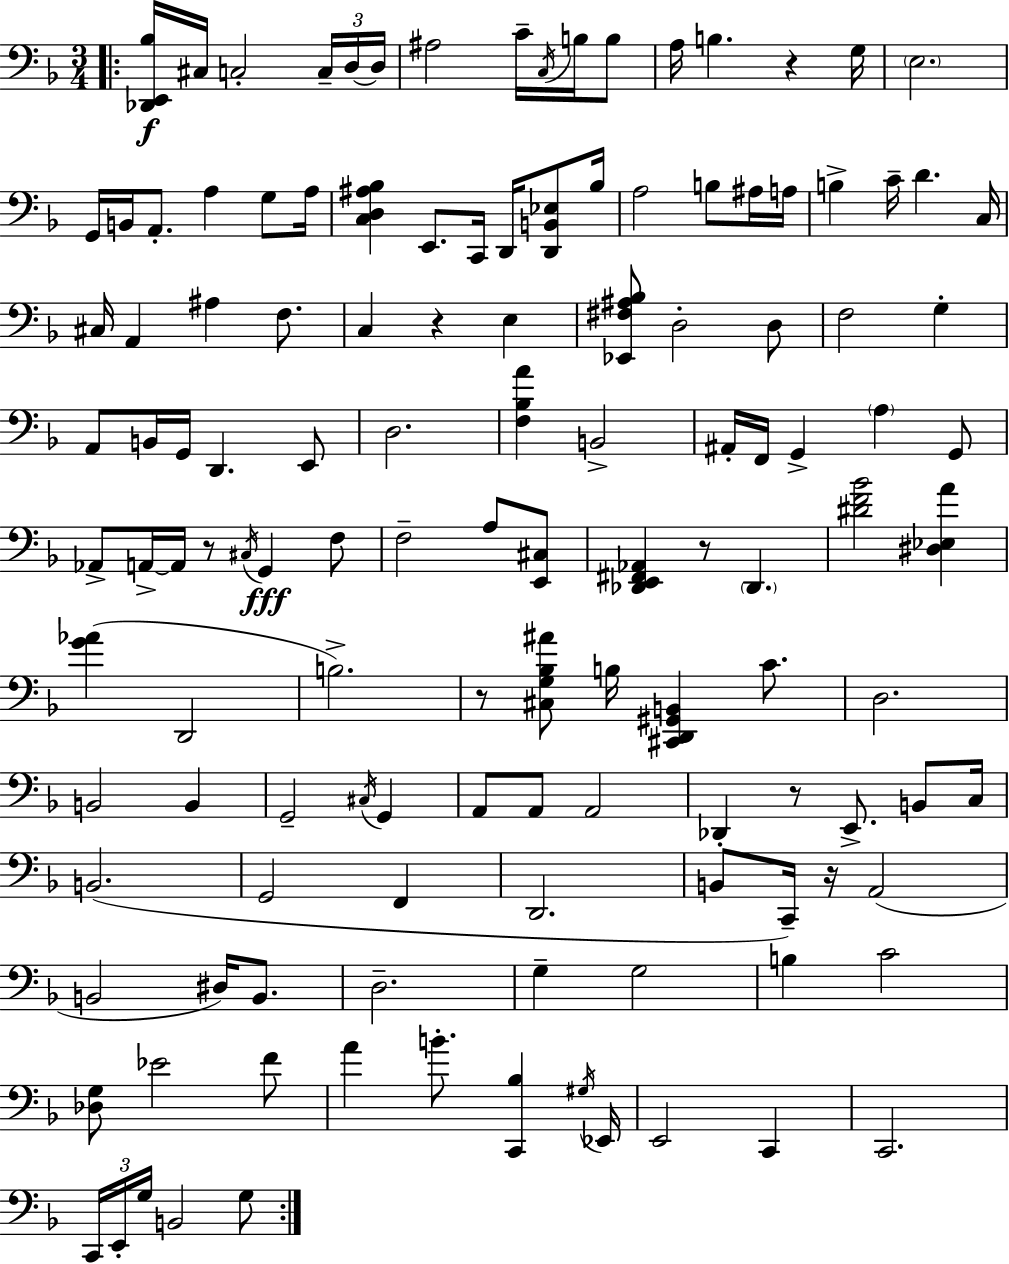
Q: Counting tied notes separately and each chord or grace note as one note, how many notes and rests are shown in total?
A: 130